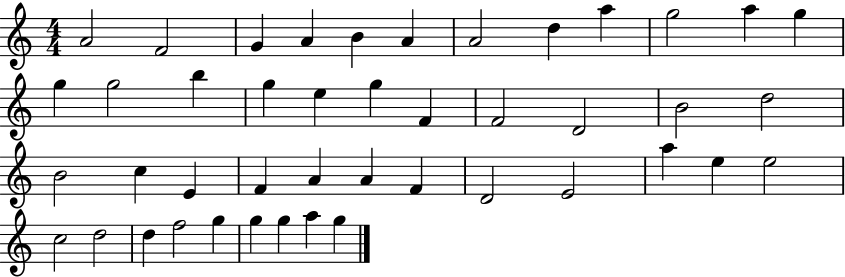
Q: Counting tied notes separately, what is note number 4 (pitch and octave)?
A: A4